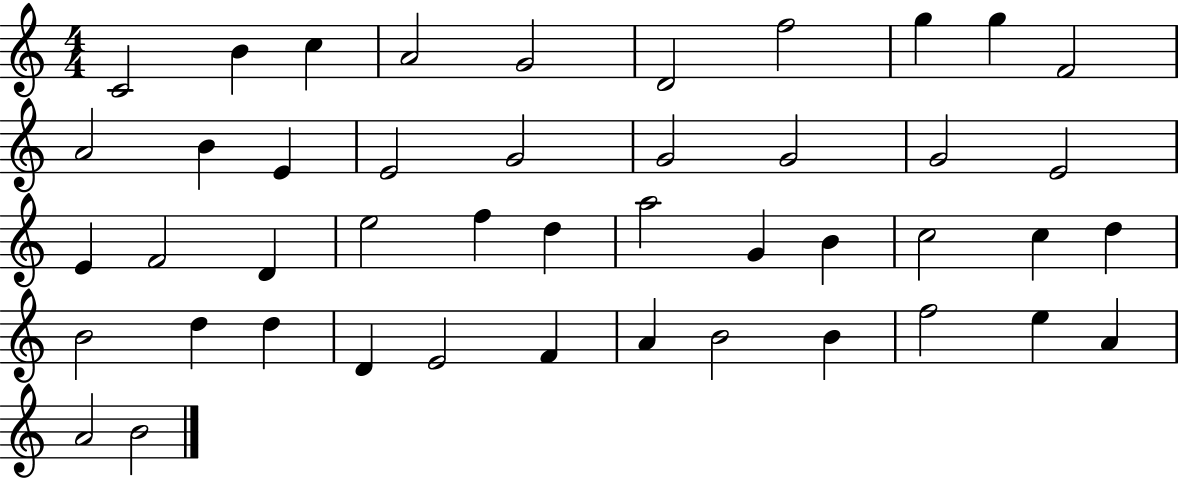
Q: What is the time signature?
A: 4/4